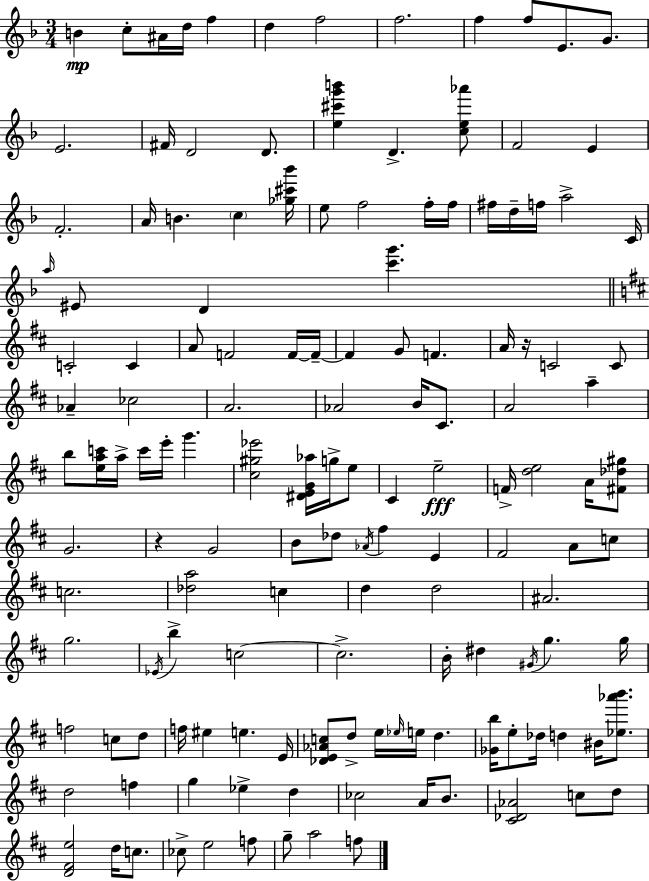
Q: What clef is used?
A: treble